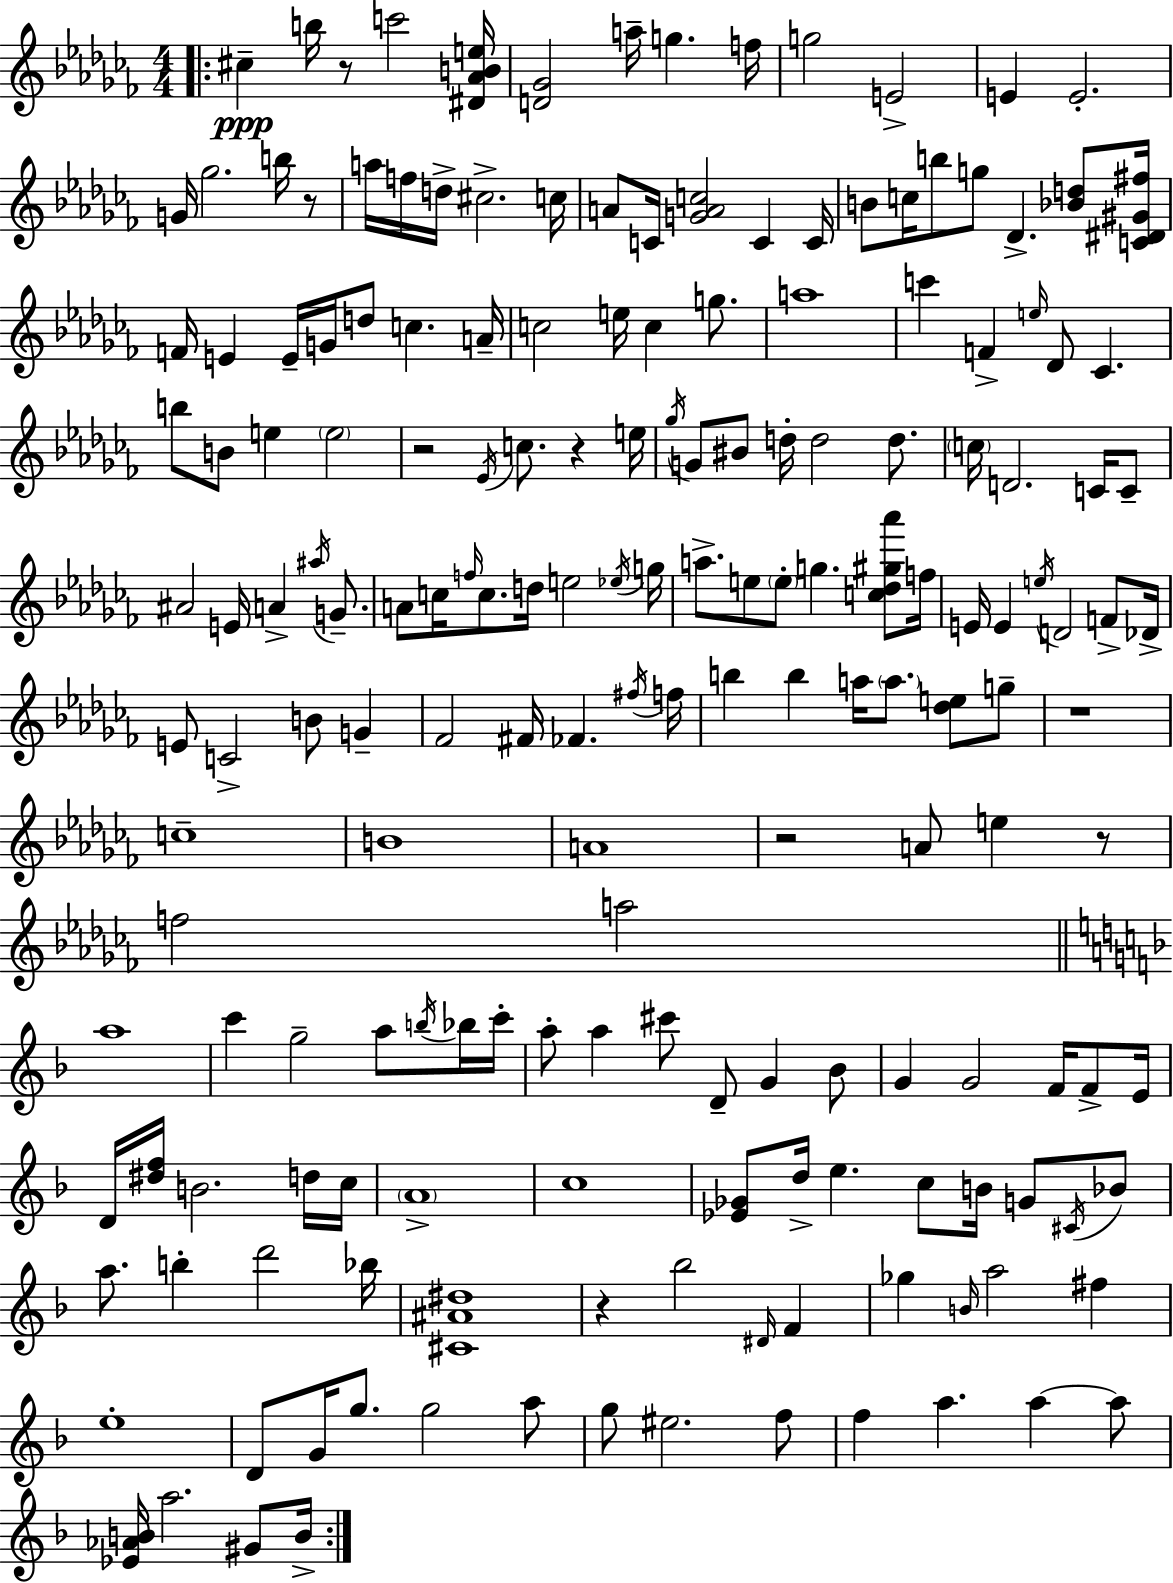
{
  \clef treble
  \numericTimeSignature
  \time 4/4
  \key aes \minor
  \repeat volta 2 { \bar ".|:" cis''4--\ppp b''16 r8 c'''2 <dis' aes' b' e''>16 | <d' ges'>2 a''16-- g''4. f''16 | g''2 e'2-> | e'4 e'2.-. | \break g'16 ges''2. b''16 r8 | a''16 f''16 d''16-> cis''2.-> c''16 | a'8 c'16 <g' a' c''>2 c'4 c'16 | b'8 c''16 b''8 g''8 des'4.-> <bes' d''>8 <c' dis' gis' fis''>16 | \break f'16 e'4 e'16-- g'16 d''8 c''4. a'16-- | c''2 e''16 c''4 g''8. | a''1 | c'''4 f'4-> \grace { e''16 } des'8 ces'4. | \break b''8 b'8 e''4 \parenthesize e''2 | r2 \acciaccatura { ees'16 } c''8. r4 e''16 | \acciaccatura { ges''16 } g'8 bis'8 d''16-. d''2 d''8. | \parenthesize c''16 d'2. c'16 c'8-- | \break ais'2 e'16 a'4-> \acciaccatura { ais''16 } g'8.-- | a'8 c''16 \grace { f''16 } c''8. d''16 e''2 \acciaccatura { ees''16 } g''16 | a''8.-> e''8 \parenthesize e''8-. g''4. <c'' des'' gis'' aes'''>8 f''16 | e'16 e'4 \acciaccatura { e''16 } d'2 f'8-> des'16-> | \break e'8 c'2-> b'8 g'4-- | fes'2 fis'16 fes'4. \acciaccatura { fis''16 } f''16 | b''4 b''4 a''16 \parenthesize a''8. <des'' e''>8 g''8-- | r1 | \break c''1-- | b'1 | a'1 | r2 a'8 e''4 r8 | \break f''2 a''2 | \bar "||" \break \key f \major a''1 | c'''4 g''2-- a''8 \acciaccatura { b''16 } bes''16 c'''16-. | a''8-. a''4 cis'''8 d'8-- g'4 bes'8 | g'4 g'2 f'16 f'8-> e'16 | \break d'16 <dis'' f''>16 b'2. d''16 c''16 | \parenthesize a'1-> | c''1 | <ees' ges'>8 d''16-> e''4. c''8 b'16 g'8 \acciaccatura { cis'16 } bes'8 | \break a''8. b''4-. d'''2 bes''16 | <cis' ais' dis''>1 | r4 bes''2 \grace { dis'16 } f'4 | ges''4 \grace { b'16 } a''2 fis''4 | \break e''1-. | d'8 g'16 g''8. g''2 a''8 | g''8 eis''2. f''8 | f''4 a''4. a''4~ a''8 | \break <ees' aes' b'>16 a''2. gis'8 b'16-> | }
}